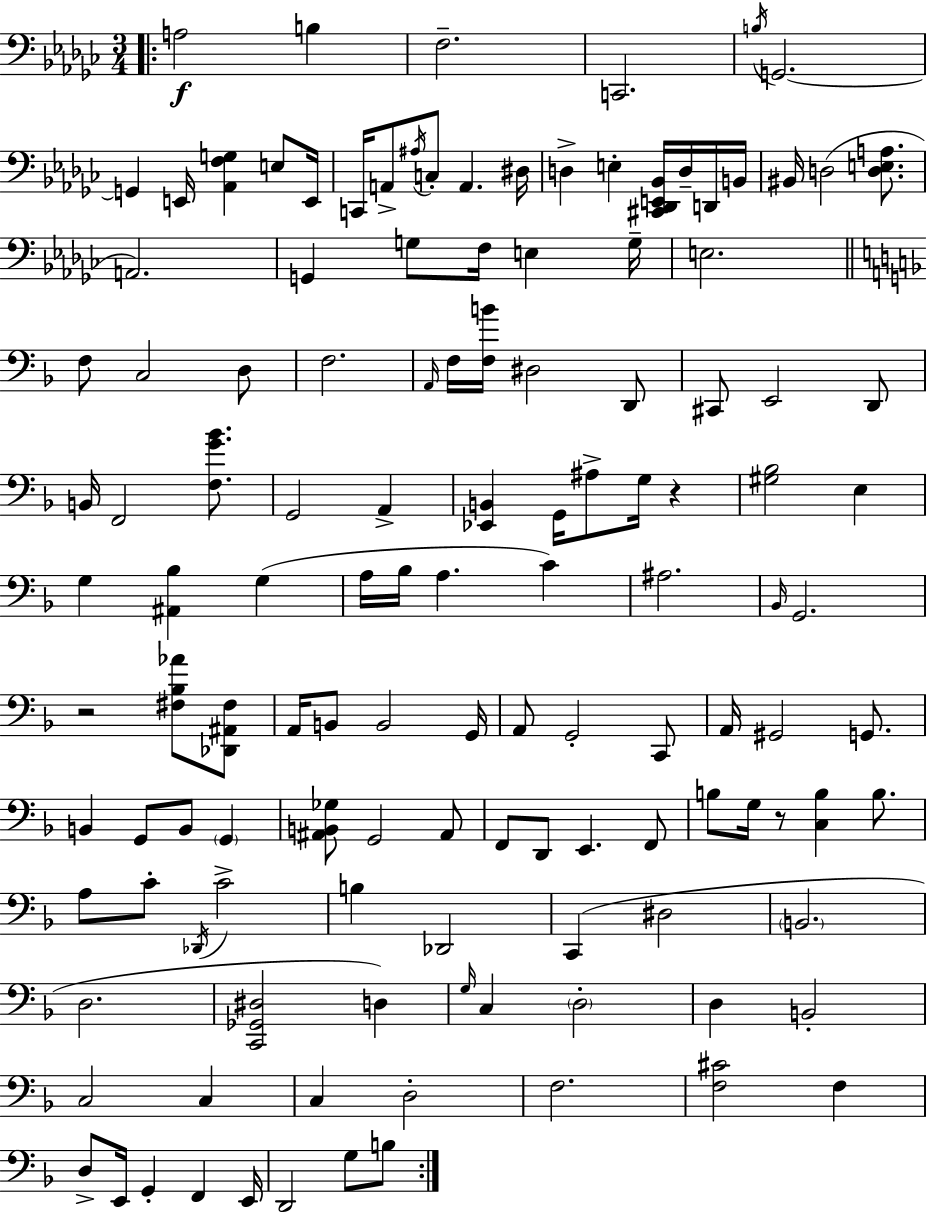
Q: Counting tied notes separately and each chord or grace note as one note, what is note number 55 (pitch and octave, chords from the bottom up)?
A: [G#3,Bb3]